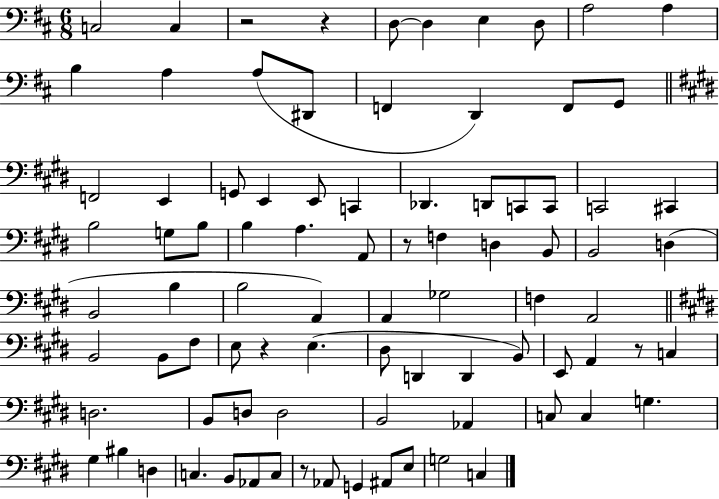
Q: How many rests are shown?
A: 6